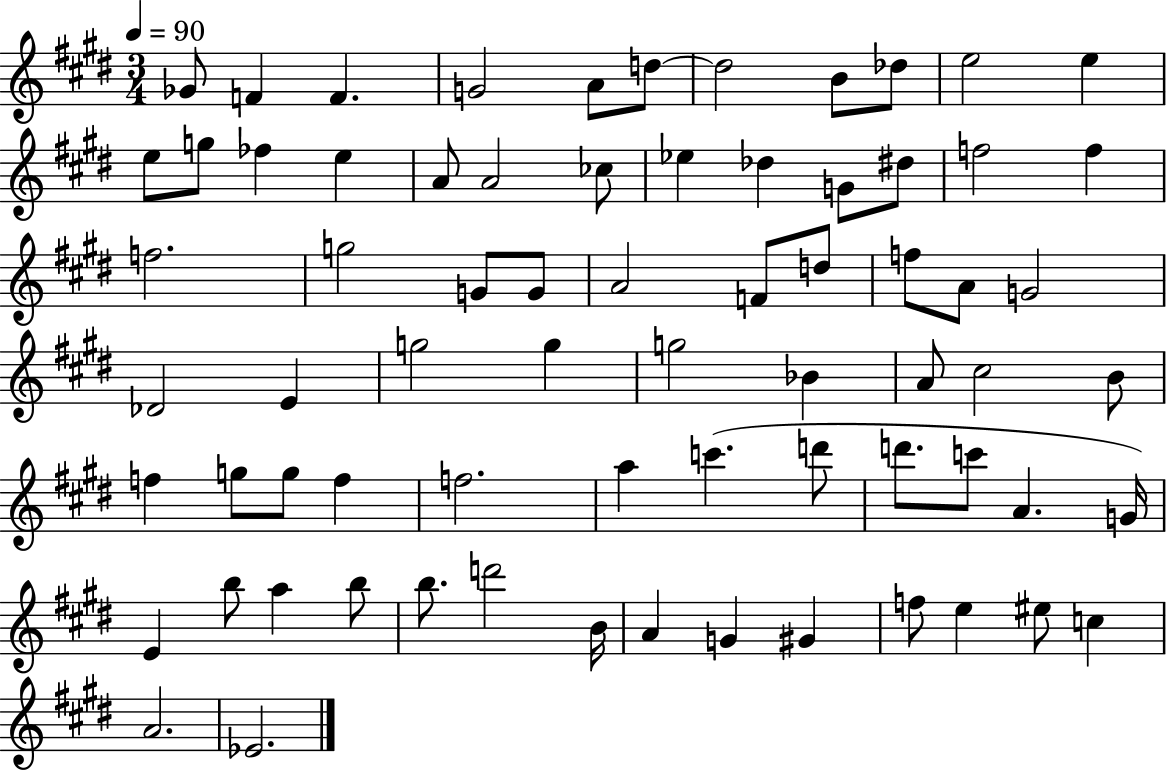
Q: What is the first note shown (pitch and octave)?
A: Gb4